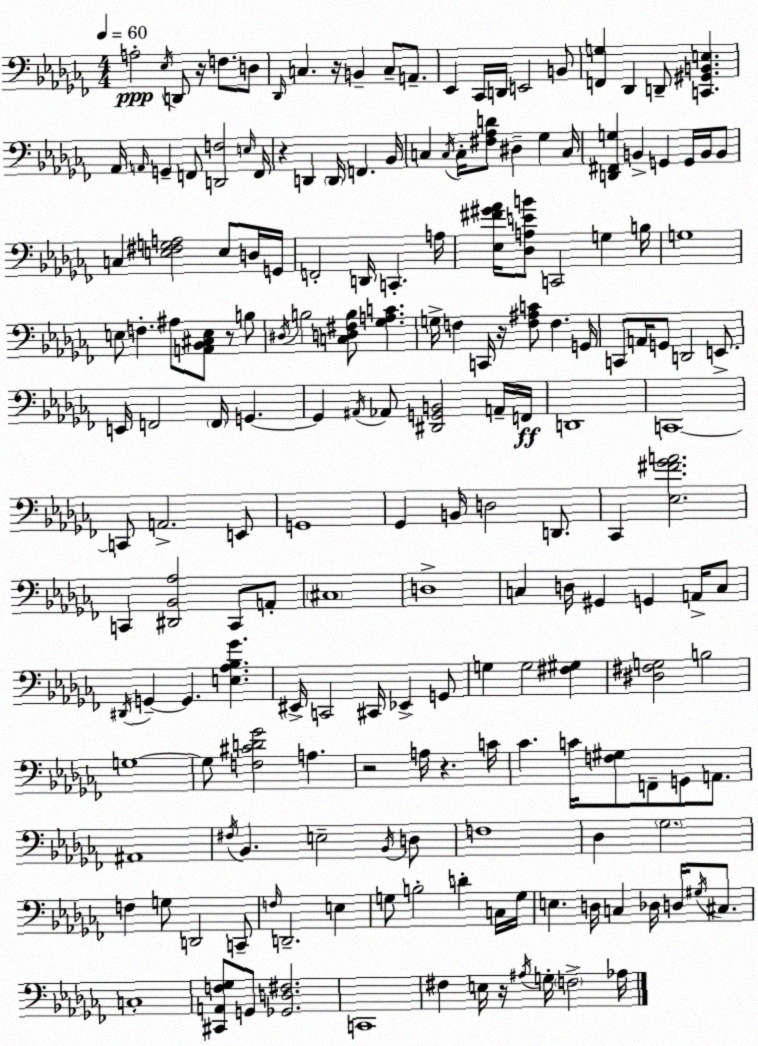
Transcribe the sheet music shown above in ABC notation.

X:1
T:
M:4/4
L:1/8
Q:1/4=60
K:Abm clef=bass
!ppp!.=A,4 {/E,/2} =D,, z/2 =F,3/2 =D, | {D,,/2} =C,3 z/2 !tenuto!=B,,2 !tenuto!=C, !tenuto!=A,,3/2 | E,,2 C,,/2 =D,,/2 =E,,4 =B,, | [=F,,=G,]2 D,,2 !tenuto!=D,, [=C,,^G,,=B,,=E,]3 |
A,,/2 {=A,,/2} !tenuto!=G,,2 =F,, [=D,,=F,]4 {=E,/2} =F,,/2 | z2 =D,,2 =D,,/2 =F,,3 B,,/2 | =C,2 {/=C,/2} .=C,/2 [^F,A,=D] !tenuto!^D,2 G,2 =C,/2 | [=D,,^F,,=G,]2 !accent!=B,,2 =G,,2 =G,,/2 =B,,/2 =B,, |
=C,2 [=E,^F,=G,=A,]4 =E, =D,/2 =G,,/2 | .=F,,4 =D,,/2 .=C,,3 =A,/2 | [E,^F^GA]/2 [D,=A,=E=B] =C,,4 =G,2 =B,/2 | =G,8 |
=E, .=F,3 ^A, [=A,,B,,^C,=E,] z =B, | {/^D,/2} =B,4 [=C,=D,^F,=B,] [G,=A,=C]3 | !accent!=G,/2 =F,2 =C,,/2 z/2 [=F,^A,=C] =F,3 =G,,/2 | =C,, =A,,/2 =G,, =D,,4 !accent!=E,,3/2 |
=E,,/2 =F,,4 =F,,/2 =G,,3- | =G,,2 {/^A,,/2} _A,, [^D,,=G,,=B,,]4 !tenuto!=A,,/2 !ff!=F,,/2 | =D,,8 | =C,,8- |
=C,, !accent!=A,,6 =E,, | =G,,8 | G,,2 =B,,/2 =D,4 =D,,3/2 | C,,2 [E,^FG=A]6 |
=C,,2 [^D,,B,,A,]4 =C,, .=A,, | ^C,8 | !accent!=D,8 | =C,2 =D,/2 ^G,,2 =G,,2 !accent!=A,,/2 =C, |
{/^D,,/2} !tenuto!=G,,2- =G,,3 [=E,A,B,_G]3 | !accent!^E,,/2 =C,,4 ^C,,/2 !accent!_E,,2 =G,, | =G,2 =G,4 [^F,^G,]2 | [^D,^F,=G,]4 =B,4 |
=G,8- | =G, [=F,^C=D_G]4 =A,3 | z4 =A,/2 z3 =C/2 | C3 =C/2 [=F,^G,] !tenuto!=F,, =G,, =A,,3/2 |
^A,,8 | {/^F,/2} B,,3 !tenuto!=E,4 {/B,,/2} =D, | =F,8 | D,2 G,6 |
=F,2 =G, =D,,4 !tenuto!=C,, | {=F,/2} !tenuto!=D,,6 =E,2 | =G, .=B,4 .=D2 =C,/2 =G,/2 | =E,3 =D,/2 =C,2 _D,/2 =D,/2 {/^G,/2} ^C,3/2 |
.=C,8 | [^C,,=A,,=F,G,] =G,, [_G,,=D,^F,]6 | =C,,8 | ^F,2 =E,/2 z/2 {/^A,/2} .=G,/2 !accent!=F,4 _A,/2 |]